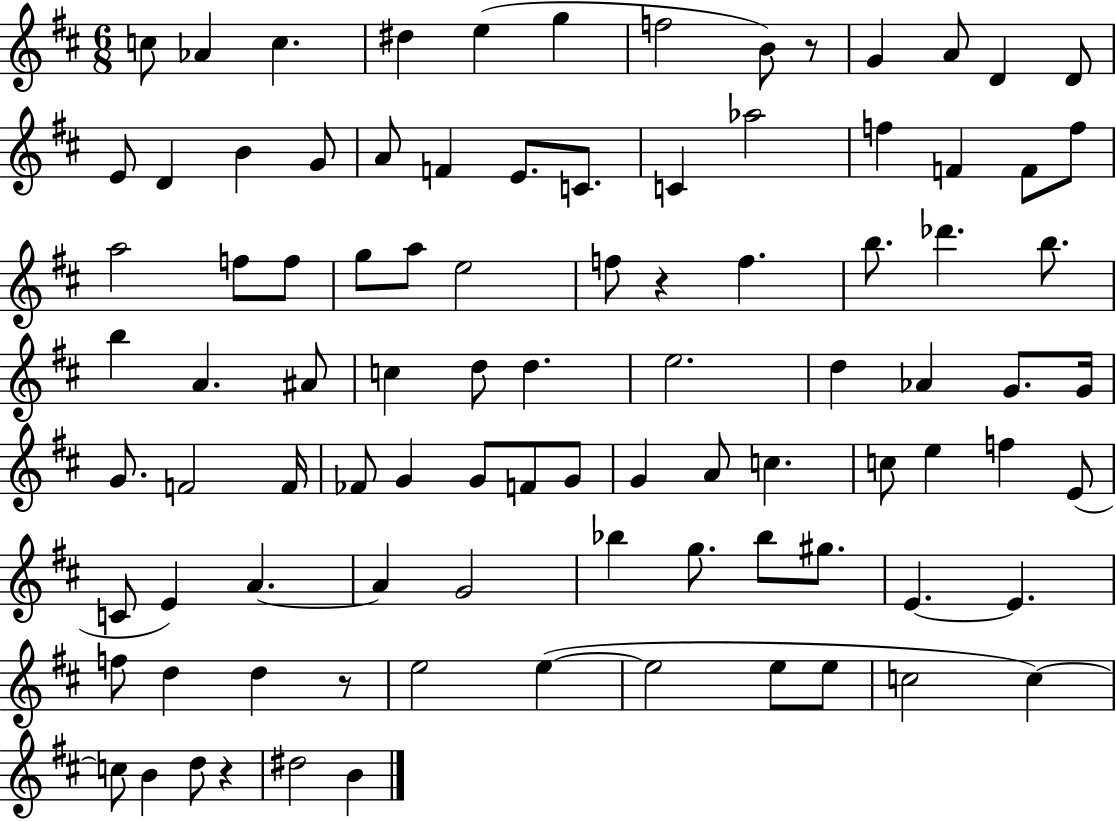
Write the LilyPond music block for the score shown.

{
  \clef treble
  \numericTimeSignature
  \time 6/8
  \key d \major
  c''8 aes'4 c''4. | dis''4 e''4( g''4 | f''2 b'8) r8 | g'4 a'8 d'4 d'8 | \break e'8 d'4 b'4 g'8 | a'8 f'4 e'8. c'8. | c'4 aes''2 | f''4 f'4 f'8 f''8 | \break a''2 f''8 f''8 | g''8 a''8 e''2 | f''8 r4 f''4. | b''8. des'''4. b''8. | \break b''4 a'4. ais'8 | c''4 d''8 d''4. | e''2. | d''4 aes'4 g'8. g'16 | \break g'8. f'2 f'16 | fes'8 g'4 g'8 f'8 g'8 | g'4 a'8 c''4. | c''8 e''4 f''4 e'8( | \break c'8 e'4) a'4.~ | a'4 g'2 | bes''4 g''8. bes''8 gis''8. | e'4.~ e'4. | \break f''8 d''4 d''4 r8 | e''2 e''4~( | e''2 e''8 e''8 | c''2 c''4~) | \break c''8 b'4 d''8 r4 | dis''2 b'4 | \bar "|."
}